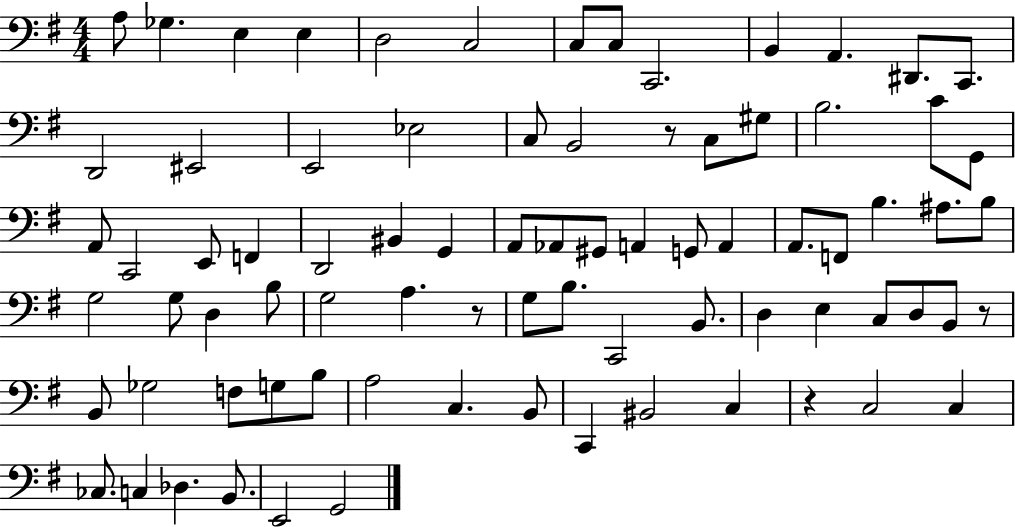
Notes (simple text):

A3/e Gb3/q. E3/q E3/q D3/h C3/h C3/e C3/e C2/h. B2/q A2/q. D#2/e. C2/e. D2/h E#2/h E2/h Eb3/h C3/e B2/h R/e C3/e G#3/e B3/h. C4/e G2/e A2/e C2/h E2/e F2/q D2/h B#2/q G2/q A2/e Ab2/e G#2/e A2/q G2/e A2/q A2/e. F2/e B3/q. A#3/e. B3/e G3/h G3/e D3/q B3/e G3/h A3/q. R/e G3/e B3/e. C2/h B2/e. D3/q E3/q C3/e D3/e B2/e R/e B2/e Gb3/h F3/e G3/e B3/e A3/h C3/q. B2/e C2/q B#2/h C3/q R/q C3/h C3/q Cb3/e. C3/q Db3/q. B2/e. E2/h G2/h